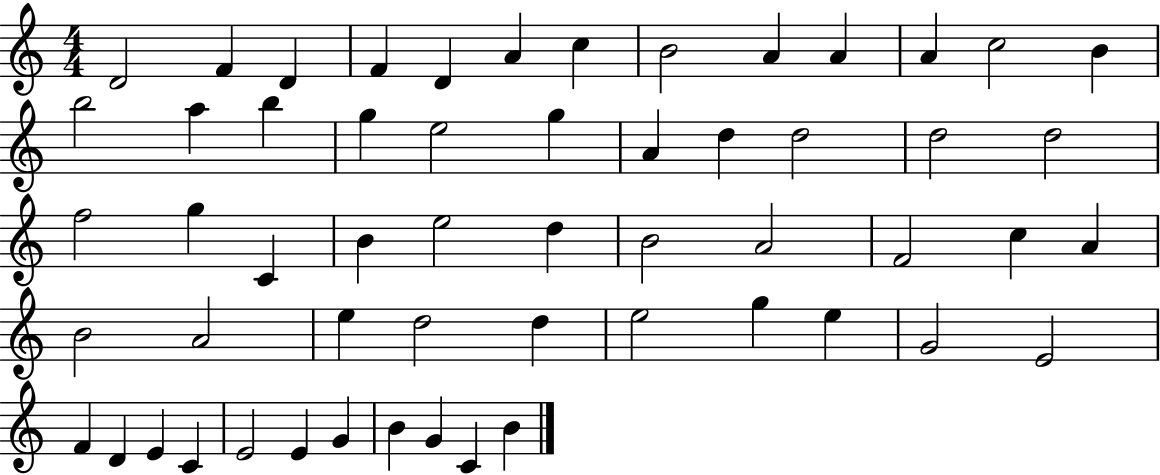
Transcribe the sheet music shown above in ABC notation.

X:1
T:
M:4/4
L:1/8
K:C
D4 F2 D2 | F2 D2 A2 c2 | B4 A2 A2 | A2 c4 B2 |
b4 a2 b2 | g2 e4 g2 | A2 d2 d4 | d4 d4 |
f4 g2 C2 | B2 e4 d2 | B4 A4 | F4 c2 A2 |
B4 A4 | e2 d4 d2 | e4 g2 e2 | G4 E4 |
F2 D2 E2 C2 | E4 E2 G2 | B2 G2 C2 B2 |]